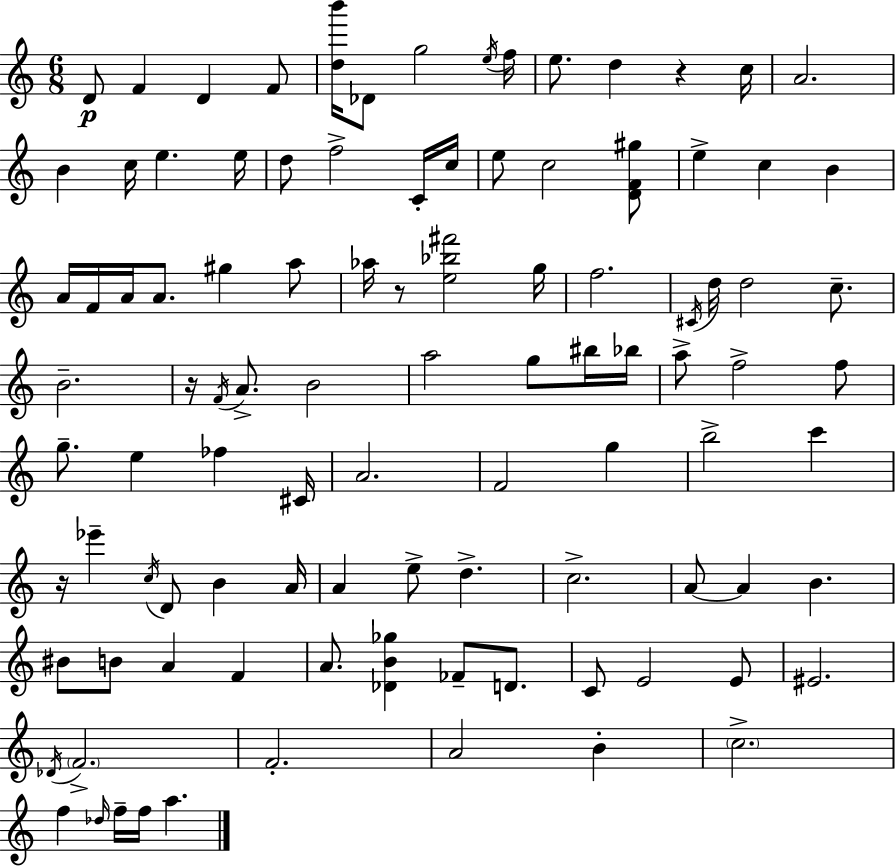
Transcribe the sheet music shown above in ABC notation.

X:1
T:
M:6/8
L:1/8
K:Am
!p!D F2 D2 F | [db']/2 _D g4 {/e/2} f/2 | e3/2 d2 z2 c/2 | A6 |
B2 c/2 e3 e/2 | d !accent!f4 .C/2 c/2 | e c4 [DF^g] | !accent!e2 c2 B2 |
A/2 F/2 A/2 A3/2 ^g2 a | _a/2 z [e_b^f']4 g/2 | f6 | {/^C/2} d/2 d4 !tenuto!=c3/2 |
!tenuto!B6 | z/2 {/F/2} !accent!A3/2 B4 | a4 g ^b/2 _b/2 | !accent!a !accent!f4 f |
!tenuto!g3/2 e2 _f2 ^C/2 | A6 | F4 g2 | !accent!b4 c'2 |
z/2 !tenuto!_e'2 {/c/2} D B2 A/2 | A2 !accent!e !accent!d3 | !accent!c6 | A- A2 B3 |
^B =B A2 F2 | A3/2 [_DB_g]2 !tenuto!_F =D3/2 | C E4 E | ^E6 |
{/_D/2} !accent!F6 | .F6 | A4 .B2 | !accent!c6 |
f2 {_d/2} !tenuto!f/2 f/2 a3 |]